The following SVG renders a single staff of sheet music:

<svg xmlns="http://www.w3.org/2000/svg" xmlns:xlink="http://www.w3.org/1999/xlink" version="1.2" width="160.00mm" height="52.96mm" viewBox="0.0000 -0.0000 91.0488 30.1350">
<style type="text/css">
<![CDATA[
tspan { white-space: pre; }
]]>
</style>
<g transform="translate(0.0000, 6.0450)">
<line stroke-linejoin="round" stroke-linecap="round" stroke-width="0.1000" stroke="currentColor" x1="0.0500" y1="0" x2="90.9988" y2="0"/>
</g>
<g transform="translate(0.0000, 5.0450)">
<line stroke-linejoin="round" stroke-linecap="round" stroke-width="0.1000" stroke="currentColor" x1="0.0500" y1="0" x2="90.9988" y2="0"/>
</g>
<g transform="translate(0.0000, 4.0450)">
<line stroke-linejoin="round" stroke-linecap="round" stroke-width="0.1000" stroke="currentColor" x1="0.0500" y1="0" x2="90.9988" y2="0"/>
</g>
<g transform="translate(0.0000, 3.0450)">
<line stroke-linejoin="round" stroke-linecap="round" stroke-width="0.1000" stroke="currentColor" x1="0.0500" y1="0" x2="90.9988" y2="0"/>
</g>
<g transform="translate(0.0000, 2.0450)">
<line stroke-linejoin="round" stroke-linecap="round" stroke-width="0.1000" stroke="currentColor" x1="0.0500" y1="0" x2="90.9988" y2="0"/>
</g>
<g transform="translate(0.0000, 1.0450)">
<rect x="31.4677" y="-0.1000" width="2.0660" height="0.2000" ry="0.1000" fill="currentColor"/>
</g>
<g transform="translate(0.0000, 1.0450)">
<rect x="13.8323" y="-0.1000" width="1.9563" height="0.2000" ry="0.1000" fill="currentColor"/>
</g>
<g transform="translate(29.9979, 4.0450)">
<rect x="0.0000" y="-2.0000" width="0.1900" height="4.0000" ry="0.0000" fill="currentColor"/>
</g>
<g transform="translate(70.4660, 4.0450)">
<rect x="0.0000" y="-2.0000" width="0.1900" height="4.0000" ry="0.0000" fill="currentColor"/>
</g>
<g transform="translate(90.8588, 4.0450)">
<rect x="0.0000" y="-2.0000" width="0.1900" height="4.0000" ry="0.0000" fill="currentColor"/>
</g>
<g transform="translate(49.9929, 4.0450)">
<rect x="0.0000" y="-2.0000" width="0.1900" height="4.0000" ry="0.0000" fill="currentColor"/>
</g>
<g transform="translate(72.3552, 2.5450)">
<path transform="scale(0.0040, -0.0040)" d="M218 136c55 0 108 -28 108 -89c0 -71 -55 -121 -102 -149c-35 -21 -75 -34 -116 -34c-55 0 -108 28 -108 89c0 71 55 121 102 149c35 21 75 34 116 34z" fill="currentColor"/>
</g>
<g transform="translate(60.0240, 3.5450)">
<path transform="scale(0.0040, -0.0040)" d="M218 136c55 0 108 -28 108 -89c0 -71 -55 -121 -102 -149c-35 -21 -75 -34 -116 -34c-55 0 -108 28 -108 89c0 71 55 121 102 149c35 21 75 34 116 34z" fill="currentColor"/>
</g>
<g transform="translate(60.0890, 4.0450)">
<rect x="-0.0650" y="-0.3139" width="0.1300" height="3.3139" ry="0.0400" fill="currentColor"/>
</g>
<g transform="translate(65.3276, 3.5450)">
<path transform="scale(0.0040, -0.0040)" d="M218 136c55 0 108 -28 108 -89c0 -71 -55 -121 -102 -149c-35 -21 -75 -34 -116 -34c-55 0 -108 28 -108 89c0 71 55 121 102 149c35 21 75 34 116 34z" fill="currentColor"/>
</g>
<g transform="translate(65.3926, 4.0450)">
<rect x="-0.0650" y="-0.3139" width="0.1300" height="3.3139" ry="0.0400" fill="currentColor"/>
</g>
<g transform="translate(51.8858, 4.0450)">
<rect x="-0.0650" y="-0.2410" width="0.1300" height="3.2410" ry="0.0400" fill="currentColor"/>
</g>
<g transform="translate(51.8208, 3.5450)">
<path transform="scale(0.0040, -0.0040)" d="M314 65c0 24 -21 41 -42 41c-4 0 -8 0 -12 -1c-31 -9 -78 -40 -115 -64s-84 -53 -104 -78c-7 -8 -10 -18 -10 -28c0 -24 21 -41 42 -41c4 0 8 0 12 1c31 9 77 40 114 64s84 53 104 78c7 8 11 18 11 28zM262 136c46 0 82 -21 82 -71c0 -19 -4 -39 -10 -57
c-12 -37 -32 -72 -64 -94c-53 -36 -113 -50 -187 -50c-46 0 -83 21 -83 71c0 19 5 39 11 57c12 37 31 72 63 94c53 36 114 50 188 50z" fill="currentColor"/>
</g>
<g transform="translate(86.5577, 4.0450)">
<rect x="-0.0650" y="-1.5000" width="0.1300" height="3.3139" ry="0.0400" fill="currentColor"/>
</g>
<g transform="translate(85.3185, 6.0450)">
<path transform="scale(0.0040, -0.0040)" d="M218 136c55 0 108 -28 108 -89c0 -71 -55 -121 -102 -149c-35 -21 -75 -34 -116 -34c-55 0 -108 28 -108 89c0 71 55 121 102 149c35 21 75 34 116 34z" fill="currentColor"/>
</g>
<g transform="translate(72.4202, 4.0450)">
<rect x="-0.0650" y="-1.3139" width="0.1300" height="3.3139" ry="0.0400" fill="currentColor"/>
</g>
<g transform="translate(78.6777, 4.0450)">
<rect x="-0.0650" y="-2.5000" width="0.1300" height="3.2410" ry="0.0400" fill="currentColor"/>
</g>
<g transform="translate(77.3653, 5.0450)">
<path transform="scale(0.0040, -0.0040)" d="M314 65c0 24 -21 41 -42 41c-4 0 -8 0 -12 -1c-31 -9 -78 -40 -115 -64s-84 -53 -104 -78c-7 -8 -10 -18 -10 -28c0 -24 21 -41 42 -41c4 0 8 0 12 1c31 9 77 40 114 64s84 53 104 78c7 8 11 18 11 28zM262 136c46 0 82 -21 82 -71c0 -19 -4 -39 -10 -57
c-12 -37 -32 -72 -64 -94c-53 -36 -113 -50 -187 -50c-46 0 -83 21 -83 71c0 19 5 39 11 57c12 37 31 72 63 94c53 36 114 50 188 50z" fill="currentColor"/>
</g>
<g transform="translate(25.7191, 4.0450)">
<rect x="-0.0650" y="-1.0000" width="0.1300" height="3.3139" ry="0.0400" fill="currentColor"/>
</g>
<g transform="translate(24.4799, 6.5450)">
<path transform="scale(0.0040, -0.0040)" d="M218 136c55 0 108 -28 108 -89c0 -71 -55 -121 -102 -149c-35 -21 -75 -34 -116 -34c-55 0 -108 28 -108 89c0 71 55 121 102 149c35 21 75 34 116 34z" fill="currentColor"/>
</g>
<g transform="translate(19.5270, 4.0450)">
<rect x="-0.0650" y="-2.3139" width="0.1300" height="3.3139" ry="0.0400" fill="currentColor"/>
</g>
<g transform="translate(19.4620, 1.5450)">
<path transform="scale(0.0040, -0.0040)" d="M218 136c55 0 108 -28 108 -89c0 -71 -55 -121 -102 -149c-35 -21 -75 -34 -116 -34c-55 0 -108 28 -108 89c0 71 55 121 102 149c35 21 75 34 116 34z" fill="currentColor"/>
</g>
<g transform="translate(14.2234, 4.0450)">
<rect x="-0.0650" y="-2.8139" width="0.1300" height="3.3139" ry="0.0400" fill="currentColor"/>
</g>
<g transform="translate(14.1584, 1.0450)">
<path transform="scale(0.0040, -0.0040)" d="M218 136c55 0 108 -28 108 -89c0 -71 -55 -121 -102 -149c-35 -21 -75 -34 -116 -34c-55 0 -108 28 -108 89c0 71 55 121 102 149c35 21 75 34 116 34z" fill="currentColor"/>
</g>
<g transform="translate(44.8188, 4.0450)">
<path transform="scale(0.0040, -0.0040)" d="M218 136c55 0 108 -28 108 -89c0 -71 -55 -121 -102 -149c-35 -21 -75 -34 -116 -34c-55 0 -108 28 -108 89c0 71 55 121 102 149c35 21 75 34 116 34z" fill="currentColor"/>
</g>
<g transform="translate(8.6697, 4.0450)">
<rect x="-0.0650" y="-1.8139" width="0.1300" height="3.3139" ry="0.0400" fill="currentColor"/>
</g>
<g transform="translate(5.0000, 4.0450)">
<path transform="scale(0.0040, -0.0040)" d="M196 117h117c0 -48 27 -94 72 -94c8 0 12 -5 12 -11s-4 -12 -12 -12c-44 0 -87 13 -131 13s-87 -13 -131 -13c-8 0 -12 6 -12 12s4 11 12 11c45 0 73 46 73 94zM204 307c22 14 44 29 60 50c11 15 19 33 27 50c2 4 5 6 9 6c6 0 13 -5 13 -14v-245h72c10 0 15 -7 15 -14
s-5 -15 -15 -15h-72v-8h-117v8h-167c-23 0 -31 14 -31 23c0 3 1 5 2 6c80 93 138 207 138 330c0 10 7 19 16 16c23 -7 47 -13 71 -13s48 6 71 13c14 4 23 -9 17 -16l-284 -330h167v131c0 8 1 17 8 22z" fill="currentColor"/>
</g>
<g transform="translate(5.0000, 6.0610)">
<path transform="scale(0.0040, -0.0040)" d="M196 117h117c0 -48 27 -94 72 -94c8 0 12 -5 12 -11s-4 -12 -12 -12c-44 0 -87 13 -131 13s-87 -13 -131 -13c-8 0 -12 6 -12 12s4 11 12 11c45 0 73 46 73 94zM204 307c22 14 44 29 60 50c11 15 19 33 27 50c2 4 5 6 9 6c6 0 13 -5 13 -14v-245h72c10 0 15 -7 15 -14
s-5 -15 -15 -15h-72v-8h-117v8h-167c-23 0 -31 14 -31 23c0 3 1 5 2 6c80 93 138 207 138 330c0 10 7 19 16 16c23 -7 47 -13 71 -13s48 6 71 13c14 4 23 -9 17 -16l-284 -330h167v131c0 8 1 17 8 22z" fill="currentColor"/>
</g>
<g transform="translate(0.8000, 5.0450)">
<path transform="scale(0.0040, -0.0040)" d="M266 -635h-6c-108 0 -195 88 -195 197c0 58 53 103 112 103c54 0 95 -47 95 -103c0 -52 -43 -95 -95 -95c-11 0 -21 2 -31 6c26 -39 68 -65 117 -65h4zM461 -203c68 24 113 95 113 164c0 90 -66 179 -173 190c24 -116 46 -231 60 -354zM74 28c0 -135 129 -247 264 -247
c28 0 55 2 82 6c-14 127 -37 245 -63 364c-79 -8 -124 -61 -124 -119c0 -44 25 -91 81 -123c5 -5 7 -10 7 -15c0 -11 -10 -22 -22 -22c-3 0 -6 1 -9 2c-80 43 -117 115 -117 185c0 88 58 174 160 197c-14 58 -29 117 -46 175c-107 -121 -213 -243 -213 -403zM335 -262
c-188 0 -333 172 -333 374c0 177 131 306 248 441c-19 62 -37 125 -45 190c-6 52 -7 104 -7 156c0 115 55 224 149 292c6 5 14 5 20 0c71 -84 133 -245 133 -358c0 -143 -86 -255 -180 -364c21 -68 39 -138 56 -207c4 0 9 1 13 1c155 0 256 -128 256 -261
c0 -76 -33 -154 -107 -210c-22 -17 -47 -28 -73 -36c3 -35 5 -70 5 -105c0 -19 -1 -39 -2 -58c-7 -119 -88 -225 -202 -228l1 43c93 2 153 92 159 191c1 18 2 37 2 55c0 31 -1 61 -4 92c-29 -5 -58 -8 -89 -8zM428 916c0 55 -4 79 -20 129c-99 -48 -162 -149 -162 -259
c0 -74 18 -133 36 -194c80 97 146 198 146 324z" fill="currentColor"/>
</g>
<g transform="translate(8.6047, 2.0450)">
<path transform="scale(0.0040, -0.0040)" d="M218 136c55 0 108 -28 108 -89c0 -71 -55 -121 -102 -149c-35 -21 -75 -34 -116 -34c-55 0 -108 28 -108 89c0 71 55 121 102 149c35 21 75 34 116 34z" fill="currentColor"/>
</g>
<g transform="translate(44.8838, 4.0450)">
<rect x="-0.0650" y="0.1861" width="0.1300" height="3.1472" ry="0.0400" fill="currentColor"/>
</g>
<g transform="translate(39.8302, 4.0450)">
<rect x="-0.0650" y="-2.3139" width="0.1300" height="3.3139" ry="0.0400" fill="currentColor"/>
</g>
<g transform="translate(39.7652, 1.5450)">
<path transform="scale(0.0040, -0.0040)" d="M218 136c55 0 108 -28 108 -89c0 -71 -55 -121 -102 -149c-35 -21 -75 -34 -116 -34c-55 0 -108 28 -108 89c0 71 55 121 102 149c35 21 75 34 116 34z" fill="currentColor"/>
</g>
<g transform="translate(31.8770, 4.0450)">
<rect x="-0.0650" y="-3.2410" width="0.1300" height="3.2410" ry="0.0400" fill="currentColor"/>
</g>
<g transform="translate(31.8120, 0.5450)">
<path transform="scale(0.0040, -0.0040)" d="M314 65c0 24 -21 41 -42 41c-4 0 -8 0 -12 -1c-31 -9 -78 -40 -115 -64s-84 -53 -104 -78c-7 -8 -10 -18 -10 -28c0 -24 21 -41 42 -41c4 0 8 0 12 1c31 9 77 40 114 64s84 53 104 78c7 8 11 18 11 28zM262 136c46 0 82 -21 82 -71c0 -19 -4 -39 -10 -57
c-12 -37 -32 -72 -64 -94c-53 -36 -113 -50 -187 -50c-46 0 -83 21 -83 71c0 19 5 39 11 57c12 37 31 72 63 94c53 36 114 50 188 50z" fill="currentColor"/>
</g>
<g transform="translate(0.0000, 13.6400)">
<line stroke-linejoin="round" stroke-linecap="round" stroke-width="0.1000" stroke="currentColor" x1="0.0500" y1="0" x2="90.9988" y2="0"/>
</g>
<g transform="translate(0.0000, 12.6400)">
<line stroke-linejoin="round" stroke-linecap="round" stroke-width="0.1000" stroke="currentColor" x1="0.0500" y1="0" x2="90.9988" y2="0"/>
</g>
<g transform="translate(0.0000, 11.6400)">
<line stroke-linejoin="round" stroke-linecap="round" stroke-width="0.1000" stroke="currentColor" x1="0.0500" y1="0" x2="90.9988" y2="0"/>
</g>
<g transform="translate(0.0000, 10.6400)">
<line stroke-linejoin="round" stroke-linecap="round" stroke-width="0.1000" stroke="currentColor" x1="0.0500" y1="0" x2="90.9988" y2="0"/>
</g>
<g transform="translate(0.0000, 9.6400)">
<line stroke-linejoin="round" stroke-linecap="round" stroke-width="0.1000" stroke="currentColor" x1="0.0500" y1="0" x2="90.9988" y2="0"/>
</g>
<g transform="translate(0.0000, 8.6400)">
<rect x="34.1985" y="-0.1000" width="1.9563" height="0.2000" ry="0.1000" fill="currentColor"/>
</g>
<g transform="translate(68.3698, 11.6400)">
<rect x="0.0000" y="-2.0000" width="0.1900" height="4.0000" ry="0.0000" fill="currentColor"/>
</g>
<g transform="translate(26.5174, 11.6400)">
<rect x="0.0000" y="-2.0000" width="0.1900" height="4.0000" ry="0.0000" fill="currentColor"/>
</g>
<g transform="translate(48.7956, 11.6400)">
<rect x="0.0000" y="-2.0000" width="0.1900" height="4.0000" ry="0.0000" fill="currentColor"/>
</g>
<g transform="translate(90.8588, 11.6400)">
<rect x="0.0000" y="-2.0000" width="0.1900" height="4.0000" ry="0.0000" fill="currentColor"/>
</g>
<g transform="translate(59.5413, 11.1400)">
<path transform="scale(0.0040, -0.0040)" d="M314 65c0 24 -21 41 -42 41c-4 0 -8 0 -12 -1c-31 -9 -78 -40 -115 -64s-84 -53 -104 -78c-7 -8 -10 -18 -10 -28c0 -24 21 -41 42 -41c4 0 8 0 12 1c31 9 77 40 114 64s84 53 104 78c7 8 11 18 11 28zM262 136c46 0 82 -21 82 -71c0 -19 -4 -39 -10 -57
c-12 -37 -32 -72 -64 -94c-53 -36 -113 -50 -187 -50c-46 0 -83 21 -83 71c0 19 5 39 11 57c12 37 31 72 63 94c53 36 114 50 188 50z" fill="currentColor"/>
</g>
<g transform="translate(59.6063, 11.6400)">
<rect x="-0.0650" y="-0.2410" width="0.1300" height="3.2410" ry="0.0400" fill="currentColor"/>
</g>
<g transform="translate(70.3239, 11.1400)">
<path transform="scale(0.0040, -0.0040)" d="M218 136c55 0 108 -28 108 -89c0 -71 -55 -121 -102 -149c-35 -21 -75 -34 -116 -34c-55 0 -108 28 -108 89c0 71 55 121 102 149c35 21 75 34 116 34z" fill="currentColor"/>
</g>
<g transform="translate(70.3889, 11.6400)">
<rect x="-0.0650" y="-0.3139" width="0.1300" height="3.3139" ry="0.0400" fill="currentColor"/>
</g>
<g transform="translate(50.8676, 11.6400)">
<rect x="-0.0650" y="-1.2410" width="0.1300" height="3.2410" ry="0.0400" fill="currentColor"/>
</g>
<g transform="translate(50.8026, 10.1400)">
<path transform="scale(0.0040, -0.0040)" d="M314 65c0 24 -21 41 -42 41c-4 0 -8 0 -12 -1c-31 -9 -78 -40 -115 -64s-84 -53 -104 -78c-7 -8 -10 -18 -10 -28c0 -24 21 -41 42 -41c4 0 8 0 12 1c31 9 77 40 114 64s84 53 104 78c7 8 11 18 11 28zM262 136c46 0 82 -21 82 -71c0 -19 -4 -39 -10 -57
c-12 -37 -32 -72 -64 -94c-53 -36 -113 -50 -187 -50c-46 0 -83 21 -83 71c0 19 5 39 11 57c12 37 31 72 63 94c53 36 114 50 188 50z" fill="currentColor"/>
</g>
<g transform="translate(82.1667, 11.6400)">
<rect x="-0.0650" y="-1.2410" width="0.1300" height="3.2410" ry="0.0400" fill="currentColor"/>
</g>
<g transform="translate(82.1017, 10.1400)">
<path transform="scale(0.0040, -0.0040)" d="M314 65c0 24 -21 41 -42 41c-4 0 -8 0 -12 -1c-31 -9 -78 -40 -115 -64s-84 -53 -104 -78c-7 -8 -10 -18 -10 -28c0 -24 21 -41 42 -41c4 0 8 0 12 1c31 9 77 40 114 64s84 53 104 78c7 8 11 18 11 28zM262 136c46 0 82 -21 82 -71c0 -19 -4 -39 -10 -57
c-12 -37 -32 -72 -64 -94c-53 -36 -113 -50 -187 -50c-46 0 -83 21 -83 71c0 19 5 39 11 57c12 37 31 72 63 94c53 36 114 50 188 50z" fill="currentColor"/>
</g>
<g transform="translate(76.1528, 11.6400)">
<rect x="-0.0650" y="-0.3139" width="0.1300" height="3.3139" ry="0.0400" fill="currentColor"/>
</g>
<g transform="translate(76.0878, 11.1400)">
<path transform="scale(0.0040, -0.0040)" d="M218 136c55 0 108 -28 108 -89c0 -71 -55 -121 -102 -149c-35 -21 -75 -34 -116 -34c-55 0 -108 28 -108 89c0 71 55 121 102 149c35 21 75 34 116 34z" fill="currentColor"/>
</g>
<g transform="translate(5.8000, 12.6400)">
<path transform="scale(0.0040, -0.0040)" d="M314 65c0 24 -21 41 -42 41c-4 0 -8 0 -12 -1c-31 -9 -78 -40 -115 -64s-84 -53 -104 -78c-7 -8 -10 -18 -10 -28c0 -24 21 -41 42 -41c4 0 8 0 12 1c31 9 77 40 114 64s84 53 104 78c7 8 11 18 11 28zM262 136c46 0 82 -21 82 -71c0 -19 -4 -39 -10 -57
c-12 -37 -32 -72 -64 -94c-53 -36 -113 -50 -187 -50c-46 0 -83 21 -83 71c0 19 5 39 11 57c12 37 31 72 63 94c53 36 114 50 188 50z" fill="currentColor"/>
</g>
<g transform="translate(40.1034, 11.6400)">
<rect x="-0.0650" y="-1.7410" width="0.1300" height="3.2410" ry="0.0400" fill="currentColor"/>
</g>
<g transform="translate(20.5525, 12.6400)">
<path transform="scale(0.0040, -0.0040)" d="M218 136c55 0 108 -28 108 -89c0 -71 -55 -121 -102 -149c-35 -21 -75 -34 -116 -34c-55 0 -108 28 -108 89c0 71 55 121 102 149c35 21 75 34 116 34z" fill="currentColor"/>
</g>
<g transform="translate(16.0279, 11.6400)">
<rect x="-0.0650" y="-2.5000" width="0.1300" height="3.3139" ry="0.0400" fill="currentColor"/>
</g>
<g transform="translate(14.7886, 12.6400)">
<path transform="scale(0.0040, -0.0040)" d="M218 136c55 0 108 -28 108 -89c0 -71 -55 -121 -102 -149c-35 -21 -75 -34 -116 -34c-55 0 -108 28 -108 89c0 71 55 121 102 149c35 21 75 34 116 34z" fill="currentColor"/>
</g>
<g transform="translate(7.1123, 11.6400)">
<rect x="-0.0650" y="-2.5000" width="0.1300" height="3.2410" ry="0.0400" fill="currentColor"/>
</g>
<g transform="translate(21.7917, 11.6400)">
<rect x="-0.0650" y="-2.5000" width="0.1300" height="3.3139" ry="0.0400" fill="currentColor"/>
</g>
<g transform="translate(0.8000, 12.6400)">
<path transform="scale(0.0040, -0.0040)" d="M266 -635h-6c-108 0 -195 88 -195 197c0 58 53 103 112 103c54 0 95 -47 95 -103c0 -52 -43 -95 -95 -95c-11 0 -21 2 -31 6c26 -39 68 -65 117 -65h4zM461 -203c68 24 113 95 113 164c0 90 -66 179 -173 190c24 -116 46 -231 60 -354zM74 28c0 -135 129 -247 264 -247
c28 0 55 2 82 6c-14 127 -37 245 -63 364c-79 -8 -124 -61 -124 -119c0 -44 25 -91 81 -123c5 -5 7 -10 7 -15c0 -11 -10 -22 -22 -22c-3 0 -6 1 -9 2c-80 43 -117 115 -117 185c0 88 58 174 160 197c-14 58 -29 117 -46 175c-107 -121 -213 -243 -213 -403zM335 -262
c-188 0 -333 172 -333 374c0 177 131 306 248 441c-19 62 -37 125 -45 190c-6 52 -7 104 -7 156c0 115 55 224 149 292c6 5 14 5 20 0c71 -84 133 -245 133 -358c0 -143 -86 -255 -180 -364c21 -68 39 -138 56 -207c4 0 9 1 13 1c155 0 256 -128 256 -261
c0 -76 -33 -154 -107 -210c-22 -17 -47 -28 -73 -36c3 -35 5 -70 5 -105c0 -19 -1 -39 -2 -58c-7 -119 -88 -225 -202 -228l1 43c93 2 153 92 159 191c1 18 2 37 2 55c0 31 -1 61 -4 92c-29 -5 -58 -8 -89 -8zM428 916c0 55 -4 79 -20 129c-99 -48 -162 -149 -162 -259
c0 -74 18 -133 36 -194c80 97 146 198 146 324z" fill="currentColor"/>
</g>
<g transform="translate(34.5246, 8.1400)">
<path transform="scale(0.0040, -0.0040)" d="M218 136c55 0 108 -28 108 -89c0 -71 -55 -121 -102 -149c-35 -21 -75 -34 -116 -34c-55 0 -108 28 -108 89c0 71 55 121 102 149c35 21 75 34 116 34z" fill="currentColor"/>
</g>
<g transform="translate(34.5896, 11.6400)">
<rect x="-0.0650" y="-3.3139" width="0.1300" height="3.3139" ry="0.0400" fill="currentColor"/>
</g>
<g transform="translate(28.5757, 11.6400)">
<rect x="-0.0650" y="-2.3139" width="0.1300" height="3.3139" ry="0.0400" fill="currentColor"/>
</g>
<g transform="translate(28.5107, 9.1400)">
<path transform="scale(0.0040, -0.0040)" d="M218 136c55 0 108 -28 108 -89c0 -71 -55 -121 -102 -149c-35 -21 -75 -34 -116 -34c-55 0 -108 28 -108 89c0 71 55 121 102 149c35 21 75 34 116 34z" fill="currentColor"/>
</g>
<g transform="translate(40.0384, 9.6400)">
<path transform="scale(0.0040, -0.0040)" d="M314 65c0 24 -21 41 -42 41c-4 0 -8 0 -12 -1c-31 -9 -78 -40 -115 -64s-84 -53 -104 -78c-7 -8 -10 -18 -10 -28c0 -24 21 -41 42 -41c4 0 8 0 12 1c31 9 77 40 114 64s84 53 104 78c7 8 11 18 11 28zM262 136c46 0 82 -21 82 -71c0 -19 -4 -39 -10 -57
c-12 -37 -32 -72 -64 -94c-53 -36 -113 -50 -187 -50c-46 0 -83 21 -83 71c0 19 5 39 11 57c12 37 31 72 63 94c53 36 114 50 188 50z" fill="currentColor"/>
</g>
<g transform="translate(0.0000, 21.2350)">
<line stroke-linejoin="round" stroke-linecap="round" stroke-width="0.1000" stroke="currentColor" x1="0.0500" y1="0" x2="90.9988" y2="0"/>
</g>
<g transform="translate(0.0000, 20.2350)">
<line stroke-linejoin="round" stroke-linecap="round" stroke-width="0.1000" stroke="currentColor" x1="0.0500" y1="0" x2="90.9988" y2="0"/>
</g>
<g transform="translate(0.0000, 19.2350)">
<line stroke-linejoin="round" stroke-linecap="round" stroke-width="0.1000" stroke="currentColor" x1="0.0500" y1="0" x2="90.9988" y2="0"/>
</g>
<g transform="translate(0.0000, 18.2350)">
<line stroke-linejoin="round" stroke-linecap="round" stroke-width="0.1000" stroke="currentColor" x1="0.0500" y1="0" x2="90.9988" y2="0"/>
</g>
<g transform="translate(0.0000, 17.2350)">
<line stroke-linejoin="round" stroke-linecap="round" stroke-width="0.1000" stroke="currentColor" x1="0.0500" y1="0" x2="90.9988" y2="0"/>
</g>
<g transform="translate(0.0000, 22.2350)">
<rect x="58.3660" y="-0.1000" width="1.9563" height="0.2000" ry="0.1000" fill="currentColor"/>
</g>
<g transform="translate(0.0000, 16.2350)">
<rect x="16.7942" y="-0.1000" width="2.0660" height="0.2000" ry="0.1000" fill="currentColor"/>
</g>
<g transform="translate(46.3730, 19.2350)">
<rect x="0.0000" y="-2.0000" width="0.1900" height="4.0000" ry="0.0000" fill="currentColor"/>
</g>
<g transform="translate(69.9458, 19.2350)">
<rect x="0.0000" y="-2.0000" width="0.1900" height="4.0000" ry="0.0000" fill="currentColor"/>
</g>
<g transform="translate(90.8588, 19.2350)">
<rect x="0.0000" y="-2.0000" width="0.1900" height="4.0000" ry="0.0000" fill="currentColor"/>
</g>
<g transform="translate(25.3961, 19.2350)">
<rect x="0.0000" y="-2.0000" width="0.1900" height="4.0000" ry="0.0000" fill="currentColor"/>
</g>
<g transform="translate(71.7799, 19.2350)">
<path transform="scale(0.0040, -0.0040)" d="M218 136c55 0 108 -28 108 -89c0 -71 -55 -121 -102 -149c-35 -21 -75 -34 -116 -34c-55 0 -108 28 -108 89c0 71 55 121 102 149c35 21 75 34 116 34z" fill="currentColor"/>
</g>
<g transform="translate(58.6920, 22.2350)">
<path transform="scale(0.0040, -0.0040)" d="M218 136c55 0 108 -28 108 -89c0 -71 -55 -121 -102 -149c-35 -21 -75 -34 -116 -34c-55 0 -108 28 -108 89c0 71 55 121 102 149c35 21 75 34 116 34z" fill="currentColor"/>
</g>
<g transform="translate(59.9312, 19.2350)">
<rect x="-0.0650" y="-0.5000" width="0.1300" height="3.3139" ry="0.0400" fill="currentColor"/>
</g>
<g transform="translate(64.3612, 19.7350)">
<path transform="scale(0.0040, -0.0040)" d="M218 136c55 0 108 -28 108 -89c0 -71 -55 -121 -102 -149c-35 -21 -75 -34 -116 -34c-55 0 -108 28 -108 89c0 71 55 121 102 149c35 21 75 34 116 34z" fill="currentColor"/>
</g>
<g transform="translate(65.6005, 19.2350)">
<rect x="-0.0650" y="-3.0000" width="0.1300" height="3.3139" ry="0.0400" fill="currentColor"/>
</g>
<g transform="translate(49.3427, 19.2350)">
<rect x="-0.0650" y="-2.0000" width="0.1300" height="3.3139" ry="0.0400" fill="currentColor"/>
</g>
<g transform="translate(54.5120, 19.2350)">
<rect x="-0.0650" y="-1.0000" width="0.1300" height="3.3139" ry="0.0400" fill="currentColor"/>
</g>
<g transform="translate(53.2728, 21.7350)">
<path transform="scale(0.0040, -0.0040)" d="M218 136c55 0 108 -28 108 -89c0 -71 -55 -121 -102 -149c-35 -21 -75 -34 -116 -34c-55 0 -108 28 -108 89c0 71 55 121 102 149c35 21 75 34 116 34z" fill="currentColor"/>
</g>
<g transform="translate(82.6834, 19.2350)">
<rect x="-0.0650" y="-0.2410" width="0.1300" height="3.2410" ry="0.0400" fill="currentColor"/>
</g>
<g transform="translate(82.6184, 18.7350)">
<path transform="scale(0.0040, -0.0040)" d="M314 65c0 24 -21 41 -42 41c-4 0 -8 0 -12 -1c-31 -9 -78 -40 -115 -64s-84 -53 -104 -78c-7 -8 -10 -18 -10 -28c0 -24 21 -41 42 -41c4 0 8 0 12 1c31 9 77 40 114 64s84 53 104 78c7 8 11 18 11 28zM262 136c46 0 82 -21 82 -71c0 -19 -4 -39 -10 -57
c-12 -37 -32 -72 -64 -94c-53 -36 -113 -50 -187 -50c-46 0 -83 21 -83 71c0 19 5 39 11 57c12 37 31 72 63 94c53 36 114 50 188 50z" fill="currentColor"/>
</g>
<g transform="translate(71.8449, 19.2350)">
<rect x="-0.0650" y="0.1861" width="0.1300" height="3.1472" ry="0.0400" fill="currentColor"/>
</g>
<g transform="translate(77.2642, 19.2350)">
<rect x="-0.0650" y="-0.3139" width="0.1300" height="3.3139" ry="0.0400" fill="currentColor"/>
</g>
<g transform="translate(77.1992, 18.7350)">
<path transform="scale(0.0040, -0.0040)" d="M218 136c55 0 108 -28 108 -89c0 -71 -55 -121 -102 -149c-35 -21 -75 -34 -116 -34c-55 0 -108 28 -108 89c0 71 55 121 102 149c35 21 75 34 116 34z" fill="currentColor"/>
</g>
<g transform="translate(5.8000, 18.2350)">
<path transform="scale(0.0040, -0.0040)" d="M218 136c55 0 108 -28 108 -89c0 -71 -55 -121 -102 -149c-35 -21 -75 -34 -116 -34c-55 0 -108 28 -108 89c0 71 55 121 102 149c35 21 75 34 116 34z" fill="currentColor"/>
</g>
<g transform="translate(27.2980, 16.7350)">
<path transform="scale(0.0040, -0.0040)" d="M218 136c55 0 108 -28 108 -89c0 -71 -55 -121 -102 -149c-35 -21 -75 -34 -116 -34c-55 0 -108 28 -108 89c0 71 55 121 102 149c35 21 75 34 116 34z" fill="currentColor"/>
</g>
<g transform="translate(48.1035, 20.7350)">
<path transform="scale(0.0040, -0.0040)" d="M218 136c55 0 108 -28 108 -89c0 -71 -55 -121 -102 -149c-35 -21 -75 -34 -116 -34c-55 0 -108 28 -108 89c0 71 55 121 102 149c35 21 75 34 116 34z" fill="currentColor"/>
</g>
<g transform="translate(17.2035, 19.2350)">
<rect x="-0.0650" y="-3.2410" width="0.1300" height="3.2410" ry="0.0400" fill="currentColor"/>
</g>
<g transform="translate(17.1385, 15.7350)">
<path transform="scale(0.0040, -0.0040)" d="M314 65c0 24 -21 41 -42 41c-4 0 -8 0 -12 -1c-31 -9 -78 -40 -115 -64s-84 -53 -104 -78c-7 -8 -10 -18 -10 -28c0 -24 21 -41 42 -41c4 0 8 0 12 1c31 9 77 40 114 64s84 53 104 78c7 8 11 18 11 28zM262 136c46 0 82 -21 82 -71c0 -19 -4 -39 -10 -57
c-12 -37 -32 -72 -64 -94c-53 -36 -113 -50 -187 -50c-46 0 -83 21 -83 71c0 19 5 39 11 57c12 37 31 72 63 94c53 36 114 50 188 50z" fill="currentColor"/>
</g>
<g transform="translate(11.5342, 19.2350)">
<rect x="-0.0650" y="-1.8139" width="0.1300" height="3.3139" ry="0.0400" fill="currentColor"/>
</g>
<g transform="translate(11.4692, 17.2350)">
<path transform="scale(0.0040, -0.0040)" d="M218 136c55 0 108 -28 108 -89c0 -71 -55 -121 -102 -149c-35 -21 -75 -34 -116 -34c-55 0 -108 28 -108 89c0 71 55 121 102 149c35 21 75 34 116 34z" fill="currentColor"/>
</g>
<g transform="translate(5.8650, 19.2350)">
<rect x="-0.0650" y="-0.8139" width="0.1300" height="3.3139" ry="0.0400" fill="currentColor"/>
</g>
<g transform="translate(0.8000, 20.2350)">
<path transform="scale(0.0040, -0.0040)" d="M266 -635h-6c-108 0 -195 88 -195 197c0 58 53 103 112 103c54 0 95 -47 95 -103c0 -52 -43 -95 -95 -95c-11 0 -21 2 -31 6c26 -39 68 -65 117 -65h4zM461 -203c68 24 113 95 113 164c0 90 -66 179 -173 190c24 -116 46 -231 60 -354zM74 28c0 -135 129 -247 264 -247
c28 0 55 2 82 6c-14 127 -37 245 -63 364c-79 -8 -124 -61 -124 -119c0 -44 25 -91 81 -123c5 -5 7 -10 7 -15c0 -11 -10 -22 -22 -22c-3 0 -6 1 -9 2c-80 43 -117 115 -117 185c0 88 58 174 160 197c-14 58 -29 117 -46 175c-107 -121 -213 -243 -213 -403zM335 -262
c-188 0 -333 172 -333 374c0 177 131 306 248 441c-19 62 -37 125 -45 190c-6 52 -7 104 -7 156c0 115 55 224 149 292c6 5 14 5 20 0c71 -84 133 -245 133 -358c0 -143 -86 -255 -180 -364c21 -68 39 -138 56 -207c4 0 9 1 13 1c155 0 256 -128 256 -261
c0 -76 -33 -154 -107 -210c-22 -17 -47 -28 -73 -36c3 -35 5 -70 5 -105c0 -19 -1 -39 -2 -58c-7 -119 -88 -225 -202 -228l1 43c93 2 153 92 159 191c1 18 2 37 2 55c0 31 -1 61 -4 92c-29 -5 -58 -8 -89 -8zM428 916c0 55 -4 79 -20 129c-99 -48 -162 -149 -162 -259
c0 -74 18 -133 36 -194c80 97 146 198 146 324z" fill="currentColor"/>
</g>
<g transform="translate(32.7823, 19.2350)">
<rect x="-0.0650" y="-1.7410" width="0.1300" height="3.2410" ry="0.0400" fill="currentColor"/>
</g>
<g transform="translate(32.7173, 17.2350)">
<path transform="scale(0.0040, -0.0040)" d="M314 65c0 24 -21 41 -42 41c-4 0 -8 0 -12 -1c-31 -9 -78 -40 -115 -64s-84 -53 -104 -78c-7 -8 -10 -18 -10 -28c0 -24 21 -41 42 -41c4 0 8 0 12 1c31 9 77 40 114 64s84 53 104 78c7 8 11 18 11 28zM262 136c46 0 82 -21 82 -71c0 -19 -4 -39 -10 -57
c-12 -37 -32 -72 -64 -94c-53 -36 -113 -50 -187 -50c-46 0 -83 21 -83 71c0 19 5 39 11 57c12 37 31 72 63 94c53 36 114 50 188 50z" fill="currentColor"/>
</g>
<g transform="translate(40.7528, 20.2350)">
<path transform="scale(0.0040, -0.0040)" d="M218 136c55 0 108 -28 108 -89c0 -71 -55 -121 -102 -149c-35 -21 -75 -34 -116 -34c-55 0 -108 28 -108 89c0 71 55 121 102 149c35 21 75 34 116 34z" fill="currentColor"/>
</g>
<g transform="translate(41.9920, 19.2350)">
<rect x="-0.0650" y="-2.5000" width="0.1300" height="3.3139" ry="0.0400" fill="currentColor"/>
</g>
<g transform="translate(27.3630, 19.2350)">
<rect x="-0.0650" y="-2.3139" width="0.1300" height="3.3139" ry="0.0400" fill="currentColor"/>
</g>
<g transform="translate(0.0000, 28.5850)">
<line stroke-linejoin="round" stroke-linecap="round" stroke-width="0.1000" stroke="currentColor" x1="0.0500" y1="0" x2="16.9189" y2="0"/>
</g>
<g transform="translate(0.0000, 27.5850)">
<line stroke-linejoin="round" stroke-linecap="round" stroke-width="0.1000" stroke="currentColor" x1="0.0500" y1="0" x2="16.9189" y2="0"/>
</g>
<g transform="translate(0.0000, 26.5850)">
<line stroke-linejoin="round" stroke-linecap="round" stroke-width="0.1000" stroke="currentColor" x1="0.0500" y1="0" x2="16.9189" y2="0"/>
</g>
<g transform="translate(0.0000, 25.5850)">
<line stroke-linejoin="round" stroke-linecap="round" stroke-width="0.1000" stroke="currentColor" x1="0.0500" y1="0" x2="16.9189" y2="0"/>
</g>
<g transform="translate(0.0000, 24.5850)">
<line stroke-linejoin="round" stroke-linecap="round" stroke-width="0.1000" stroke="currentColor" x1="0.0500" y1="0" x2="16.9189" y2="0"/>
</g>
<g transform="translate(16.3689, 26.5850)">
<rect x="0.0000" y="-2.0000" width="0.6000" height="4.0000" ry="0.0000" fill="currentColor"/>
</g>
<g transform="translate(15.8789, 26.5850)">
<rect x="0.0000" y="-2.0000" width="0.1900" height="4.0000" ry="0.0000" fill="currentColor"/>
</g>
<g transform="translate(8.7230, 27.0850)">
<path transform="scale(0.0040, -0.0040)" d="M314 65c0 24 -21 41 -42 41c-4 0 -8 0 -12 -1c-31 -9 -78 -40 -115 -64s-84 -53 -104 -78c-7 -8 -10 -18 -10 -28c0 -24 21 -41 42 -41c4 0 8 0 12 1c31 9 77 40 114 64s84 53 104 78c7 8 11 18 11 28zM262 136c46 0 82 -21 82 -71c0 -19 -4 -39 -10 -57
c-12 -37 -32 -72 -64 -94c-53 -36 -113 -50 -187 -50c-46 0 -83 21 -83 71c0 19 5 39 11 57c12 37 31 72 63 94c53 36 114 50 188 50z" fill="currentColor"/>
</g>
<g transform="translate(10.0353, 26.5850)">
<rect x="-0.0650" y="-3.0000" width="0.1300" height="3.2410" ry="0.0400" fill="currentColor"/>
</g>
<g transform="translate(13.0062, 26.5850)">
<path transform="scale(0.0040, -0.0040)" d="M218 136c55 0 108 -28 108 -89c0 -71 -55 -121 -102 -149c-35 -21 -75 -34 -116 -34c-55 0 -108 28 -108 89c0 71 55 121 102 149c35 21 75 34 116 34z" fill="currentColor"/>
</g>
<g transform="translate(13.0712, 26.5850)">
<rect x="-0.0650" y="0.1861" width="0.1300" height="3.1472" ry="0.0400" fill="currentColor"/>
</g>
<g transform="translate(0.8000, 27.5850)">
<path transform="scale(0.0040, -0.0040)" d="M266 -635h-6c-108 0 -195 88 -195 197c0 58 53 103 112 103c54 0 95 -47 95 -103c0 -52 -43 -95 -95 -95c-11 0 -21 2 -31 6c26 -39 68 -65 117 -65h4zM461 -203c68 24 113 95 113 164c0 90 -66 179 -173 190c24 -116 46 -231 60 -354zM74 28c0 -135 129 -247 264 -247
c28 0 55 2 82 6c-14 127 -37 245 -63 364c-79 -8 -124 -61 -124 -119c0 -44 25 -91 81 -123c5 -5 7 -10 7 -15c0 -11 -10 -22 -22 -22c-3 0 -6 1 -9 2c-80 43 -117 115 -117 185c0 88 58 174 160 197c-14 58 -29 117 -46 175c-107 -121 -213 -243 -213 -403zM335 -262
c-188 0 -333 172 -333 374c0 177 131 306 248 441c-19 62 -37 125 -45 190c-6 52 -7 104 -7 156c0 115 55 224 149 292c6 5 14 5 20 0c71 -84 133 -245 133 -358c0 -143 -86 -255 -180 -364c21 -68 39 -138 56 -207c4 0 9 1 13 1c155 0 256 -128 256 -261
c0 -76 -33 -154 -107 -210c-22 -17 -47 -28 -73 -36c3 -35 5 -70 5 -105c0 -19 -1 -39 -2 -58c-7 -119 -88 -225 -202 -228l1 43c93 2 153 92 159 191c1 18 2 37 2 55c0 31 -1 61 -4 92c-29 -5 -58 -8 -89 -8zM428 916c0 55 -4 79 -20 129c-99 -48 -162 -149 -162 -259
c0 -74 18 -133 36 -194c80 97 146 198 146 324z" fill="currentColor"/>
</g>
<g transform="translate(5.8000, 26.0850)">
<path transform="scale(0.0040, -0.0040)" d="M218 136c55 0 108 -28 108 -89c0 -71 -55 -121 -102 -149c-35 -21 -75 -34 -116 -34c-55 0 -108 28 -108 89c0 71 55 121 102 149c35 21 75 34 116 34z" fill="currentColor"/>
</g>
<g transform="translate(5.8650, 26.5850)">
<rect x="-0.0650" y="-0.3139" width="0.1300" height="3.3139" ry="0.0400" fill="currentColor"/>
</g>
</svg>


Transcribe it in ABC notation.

X:1
T:
M:4/4
L:1/8
K:C
f2 a2 g2 D2 | b4 g2 B2 | c4 c2 c2 | e2 G4 E2 |
G4 G2 G2 | g2 b2 f4 | e4 c4 | c2 c2 e4 |
d2 f2 b4 | g2 f4 G2 | F2 D2 C2 A2 | B2 c2 c4 |
c2 A4 B2 |]